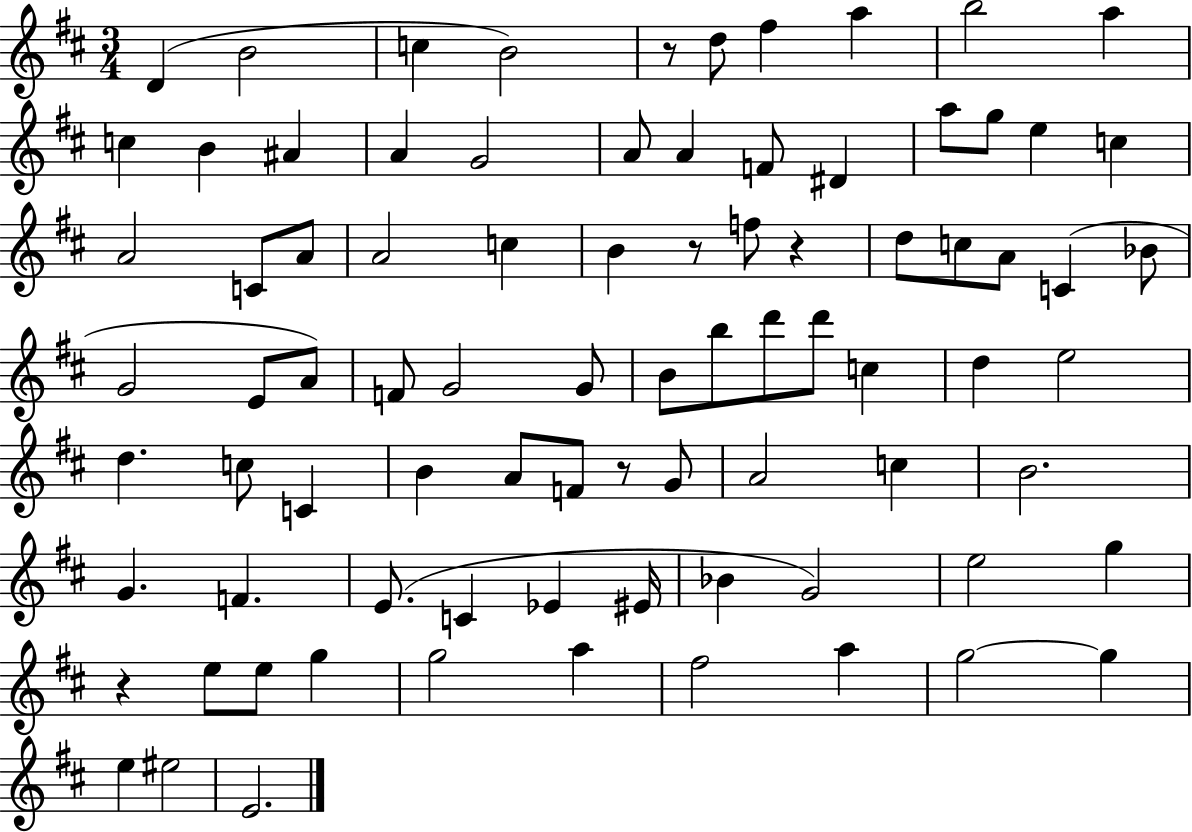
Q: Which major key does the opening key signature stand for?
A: D major